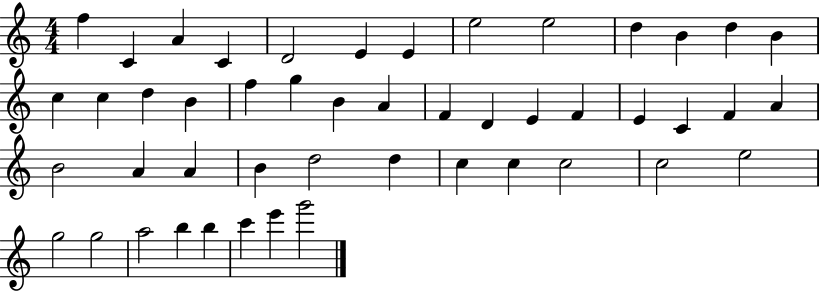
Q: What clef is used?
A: treble